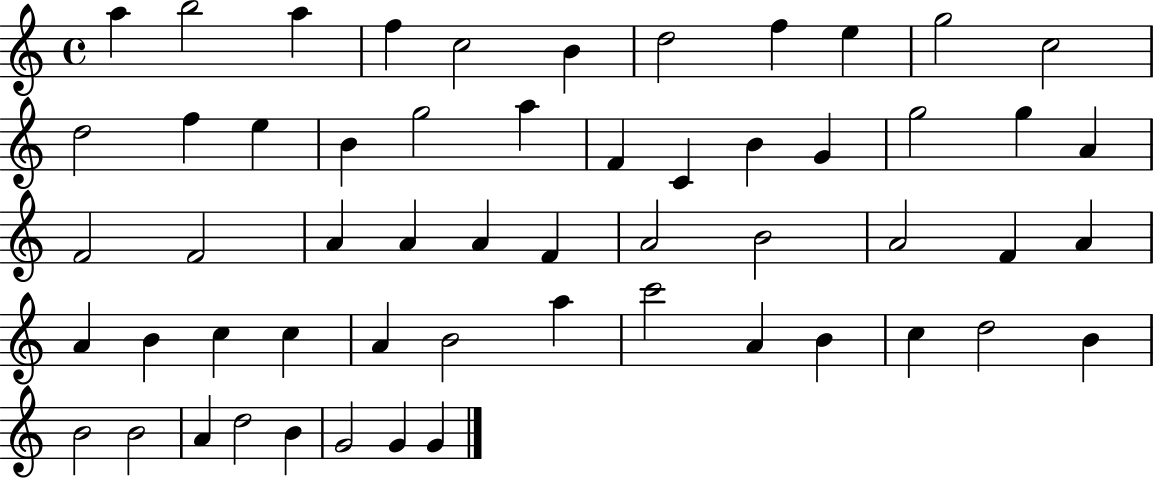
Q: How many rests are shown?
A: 0